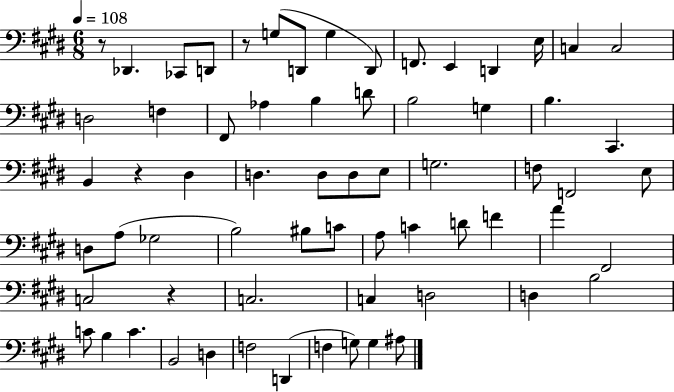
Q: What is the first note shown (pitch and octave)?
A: Db2